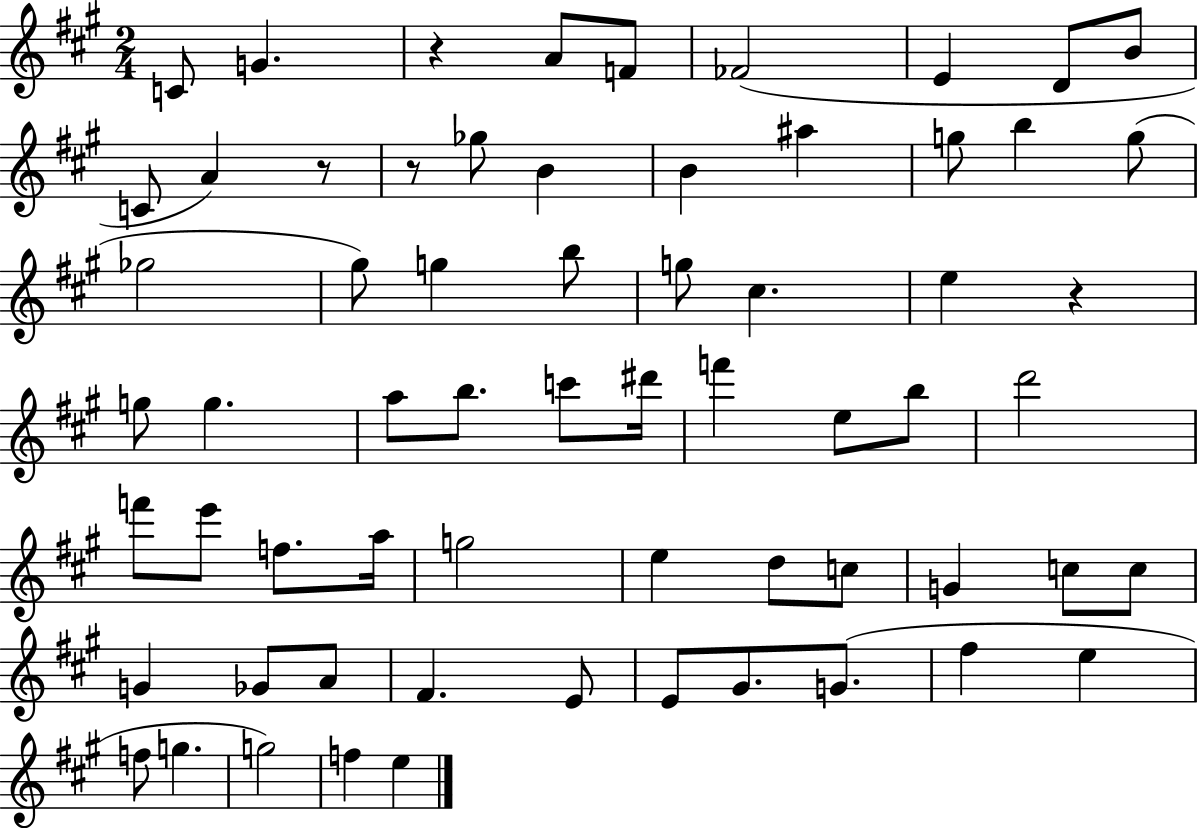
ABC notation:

X:1
T:
M:2/4
L:1/8
K:A
=C =G3 | z2 A =F | (_F4 | E2 D B |
=C A2) z | z _g B2 | B2 ^a2 | =g b2 (=g |
_g4 | g) =g2 b | =g c3 | e2 z2 |
=g =g3 | a b3/2 =c' ^d'/2 | =f'2 e b | d'4 |
=f' e' =f3/2 a/2 | =g4 | e2 d =c | =G2 =c =c |
=G2 _G A | F3 E | E G3/2 (=G3/2 | f2 e2 |
=f =g3 | =g4) | =f2 e2 |]